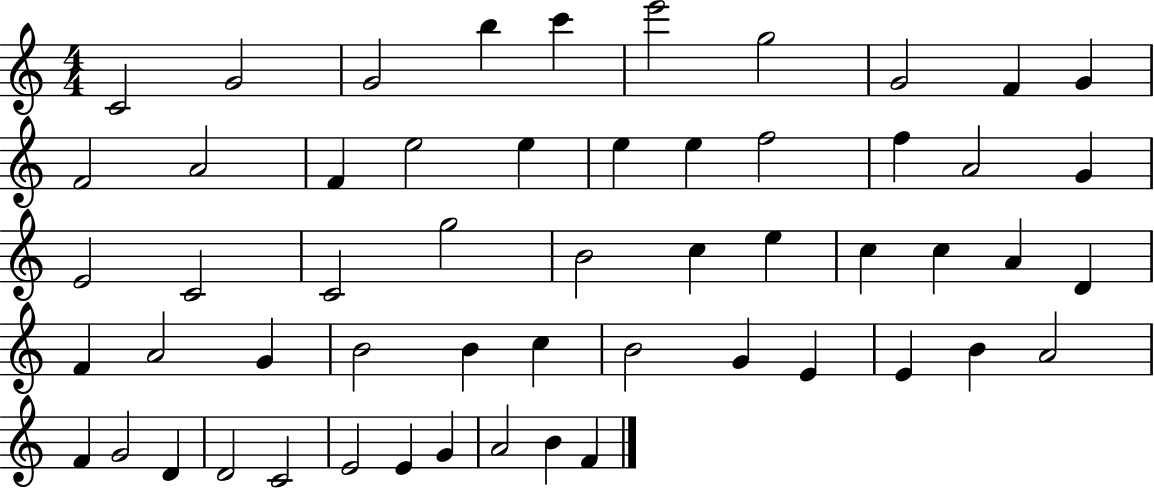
X:1
T:
M:4/4
L:1/8
K:C
C4 G4 | G4 b2 c'2 | e'4 g4 | G4 F2 G2 |
F4 A4 | F2 e4 e2 | e2 e2 f4 | f2 A4 G2 |
E4 C4 | C4 g4 | B4 c2 e2 | c2 c2 A2 D2 |
F2 A4 G2 | B4 B2 c2 | B4 G2 E2 | E2 B2 A4 |
F2 G4 D2 | D4 C4 | E4 E2 G2 | A4 B2 F2 |]